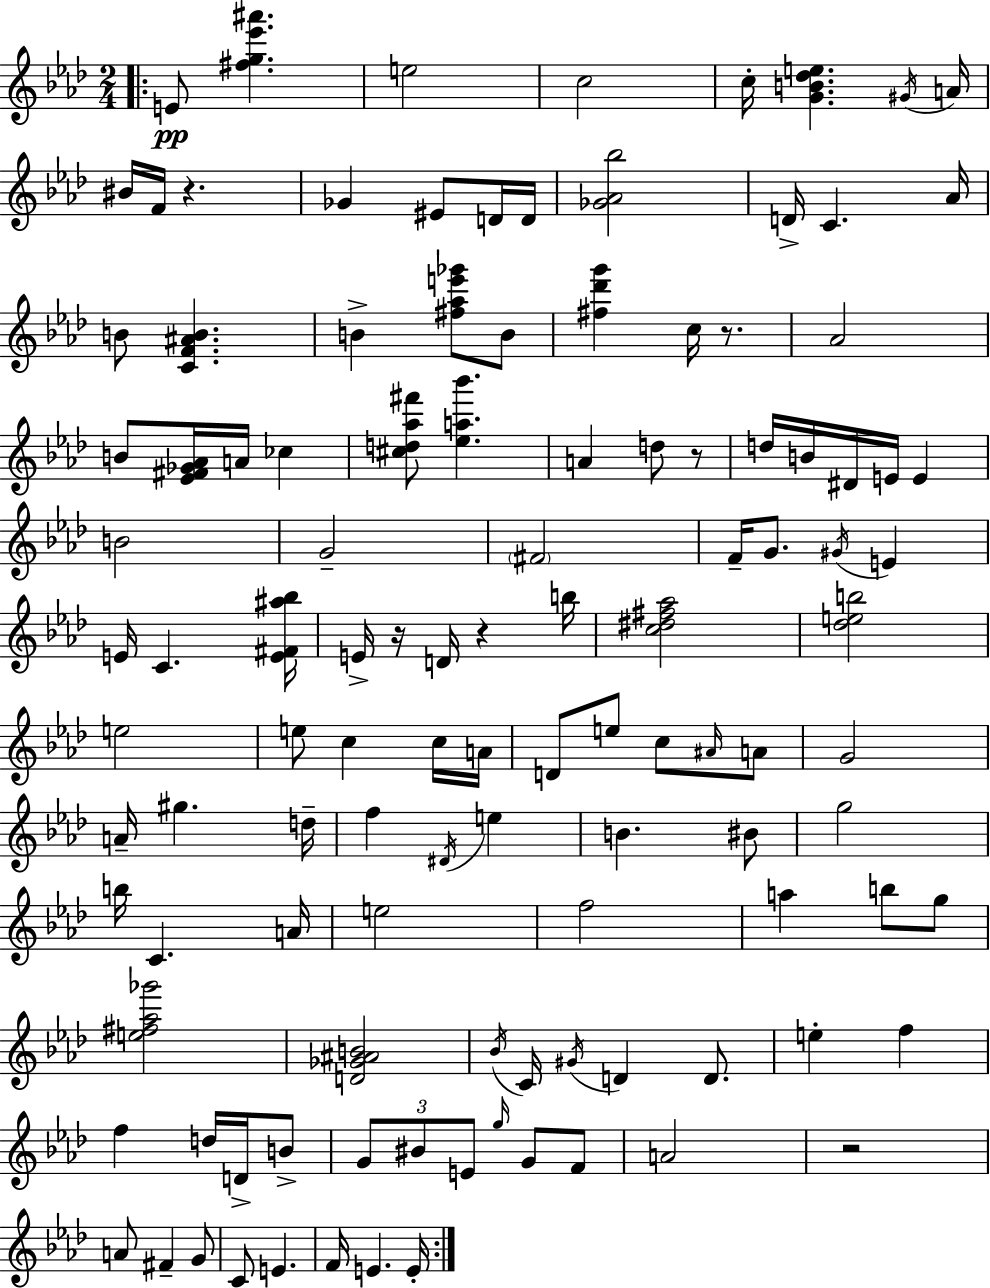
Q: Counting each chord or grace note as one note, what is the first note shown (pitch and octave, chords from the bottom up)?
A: E4